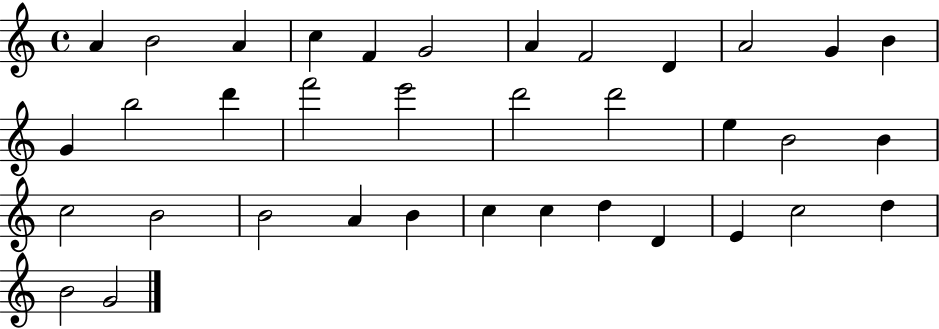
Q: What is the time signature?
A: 4/4